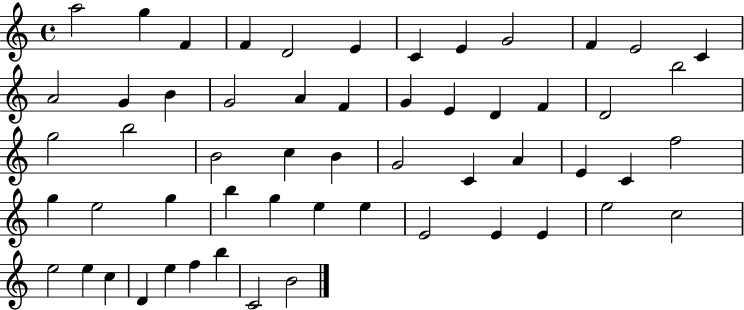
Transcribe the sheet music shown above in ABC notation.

X:1
T:
M:C
L:1/8
K:C
a4 g2 F2 | F2 D4 E2 | C2 E2 G4 | F2 E4 C2 |
A4 G2 B2 | G4 A2 F2 | G2 E2 D2 F2 | D4 b4 |
g4 b4 | B4 c2 B2 | G4 C2 A2 | E2 C2 f4 |
g2 e4 g2 | b2 g2 e2 e2 | E4 E2 E2 | e4 c4 |
e4 e2 c2 | D2 e2 f2 b2 | C4 B4 |]